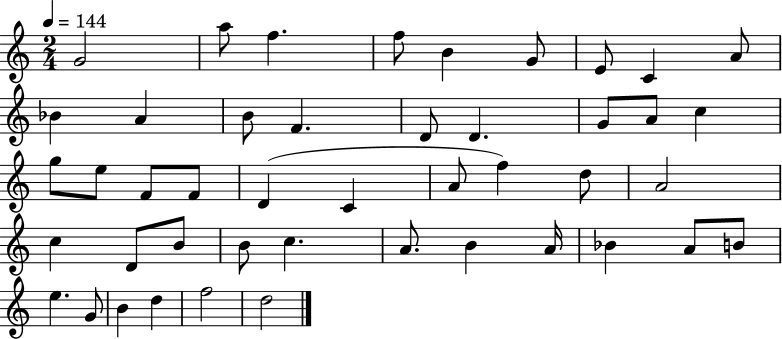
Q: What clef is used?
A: treble